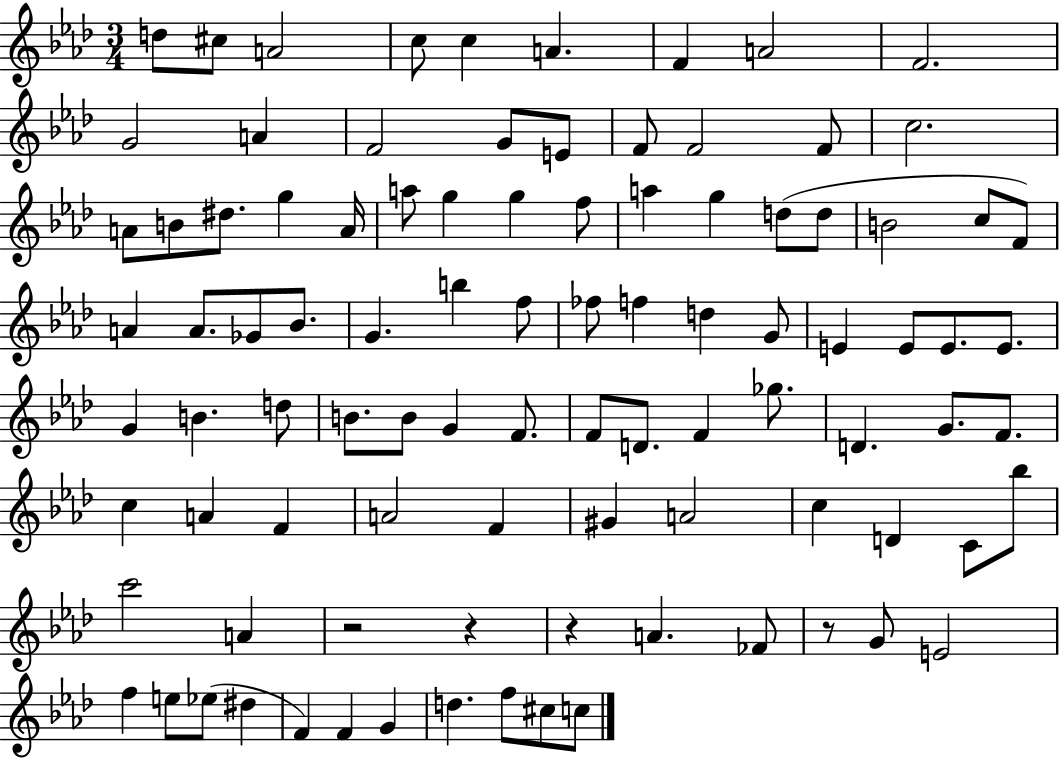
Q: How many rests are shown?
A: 4